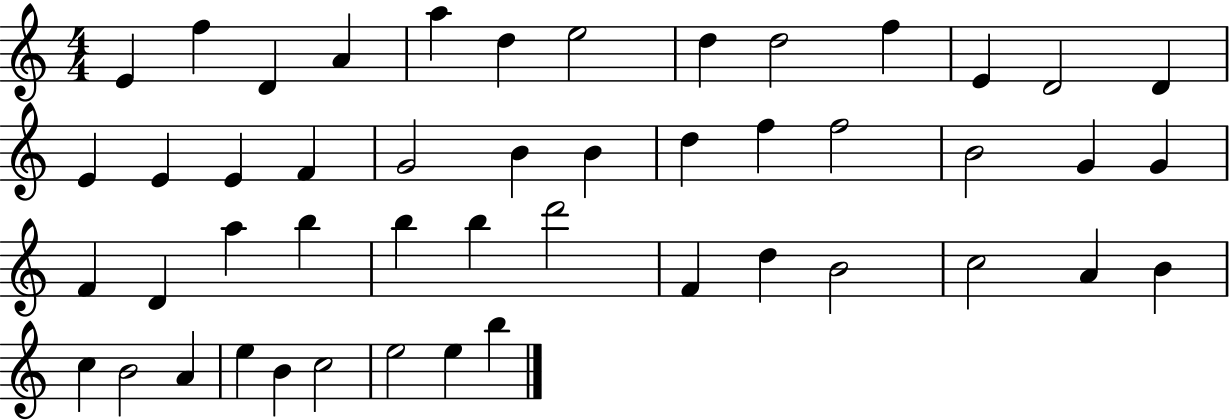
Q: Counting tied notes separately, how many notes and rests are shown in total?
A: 48